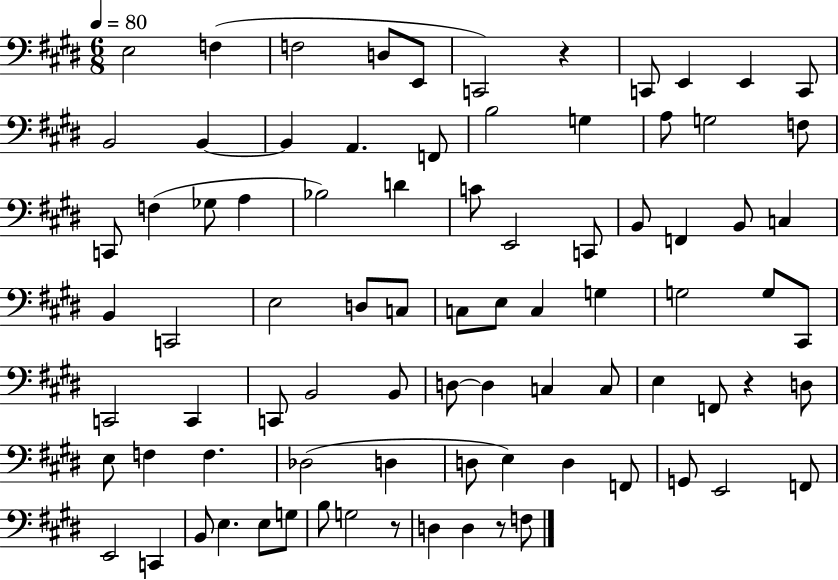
{
  \clef bass
  \numericTimeSignature
  \time 6/8
  \key e \major
  \tempo 4 = 80
  e2 f4( | f2 d8 e,8 | c,2) r4 | c,8 e,4 e,4 c,8 | \break b,2 b,4~ | b,4 a,4. f,8 | b2 g4 | a8 g2 f8 | \break c,8 f4( ges8 a4 | bes2) d'4 | c'8 e,2 c,8 | b,8 f,4 b,8 c4 | \break b,4 c,2 | e2 d8 c8 | c8 e8 c4 g4 | g2 g8 cis,8 | \break c,2 c,4 | c,8 b,2 b,8 | d8~ d4 c4 c8 | e4 f,8 r4 d8 | \break e8 f4 f4. | des2( d4 | d8 e4) d4 f,8 | g,8 e,2 f,8 | \break e,2 c,4 | b,8 e4. e8 g8 | b8 g2 r8 | d4 d4 r8 f8 | \break \bar "|."
}